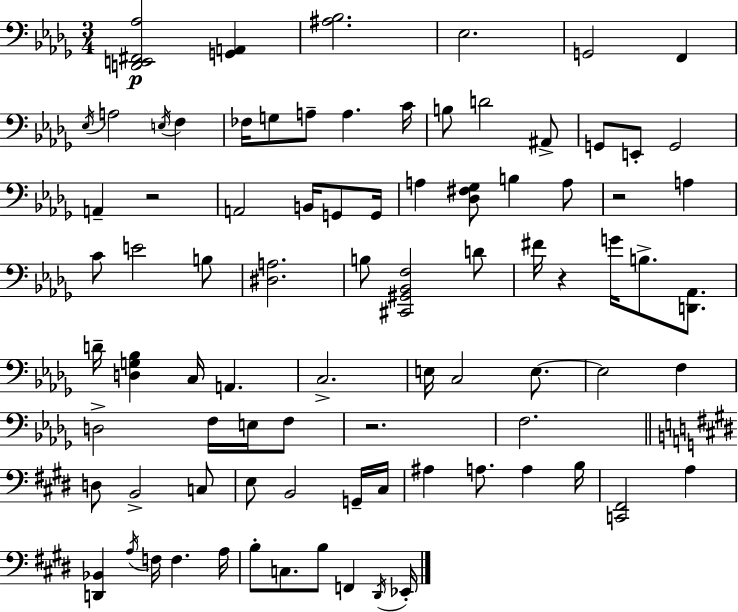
[D2,E2,F#2,Ab3]/h [G2,A2]/q [A#3,Bb3]/h. Eb3/h. G2/h F2/q {Eb3/s} A3/h {E3/s} F3/q Fb3/s G3/e A3/e A3/q. C4/s B3/e D4/h A#2/e G2/e E2/e G2/h A2/q R/h A2/h B2/s G2/e G2/s A3/q [Db3,F#3,Gb3]/e B3/q A3/e R/h A3/q C4/e E4/h B3/e [D#3,A3]/h. B3/e [C#2,G#2,Bb2,F3]/h D4/e F#4/s R/q G4/s B3/e. [D2,Ab2]/e. D4/s [D3,G3,Bb3]/q C3/s A2/q. C3/h. E3/s C3/h E3/e. E3/h F3/q D3/h F3/s E3/s F3/e R/h. F3/h. D3/e B2/h C3/e E3/e B2/h G2/s C#3/s A#3/q A3/e. A3/q B3/s [C2,F#2]/h A3/q [D2,Bb2]/q {A3/s} F3/s F3/q. A3/s B3/e C3/e. B3/e F2/q {D#2/s} Eb2/s